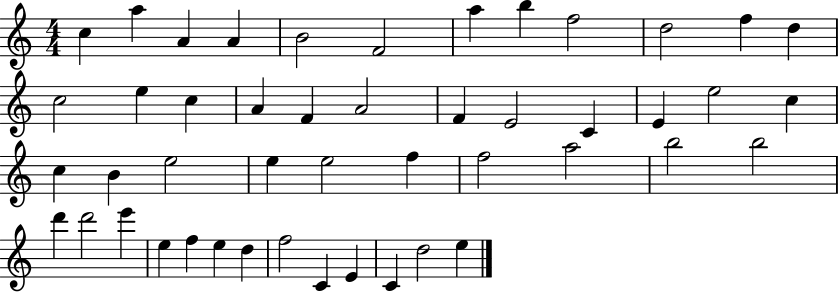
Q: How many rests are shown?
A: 0